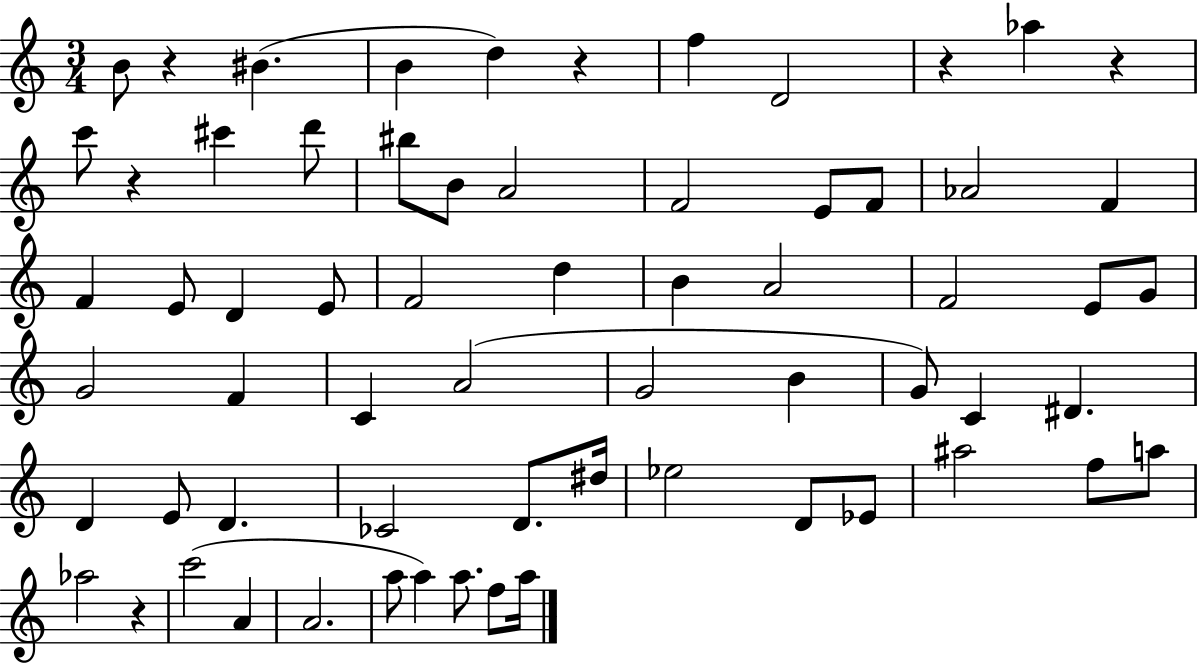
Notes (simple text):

B4/e R/q B#4/q. B4/q D5/q R/q F5/q D4/h R/q Ab5/q R/q C6/e R/q C#6/q D6/e B#5/e B4/e A4/h F4/h E4/e F4/e Ab4/h F4/q F4/q E4/e D4/q E4/e F4/h D5/q B4/q A4/h F4/h E4/e G4/e G4/h F4/q C4/q A4/h G4/h B4/q G4/e C4/q D#4/q. D4/q E4/e D4/q. Cb4/h D4/e. D#5/s Eb5/h D4/e Eb4/e A#5/h F5/e A5/e Ab5/h R/q C6/h A4/q A4/h. A5/e A5/q A5/e. F5/e A5/s